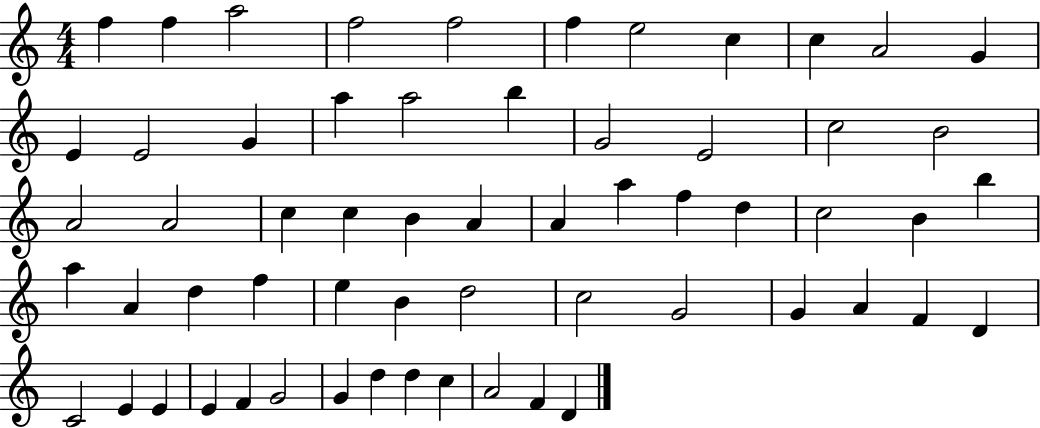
F5/q F5/q A5/h F5/h F5/h F5/q E5/h C5/q C5/q A4/h G4/q E4/q E4/h G4/q A5/q A5/h B5/q G4/h E4/h C5/h B4/h A4/h A4/h C5/q C5/q B4/q A4/q A4/q A5/q F5/q D5/q C5/h B4/q B5/q A5/q A4/q D5/q F5/q E5/q B4/q D5/h C5/h G4/h G4/q A4/q F4/q D4/q C4/h E4/q E4/q E4/q F4/q G4/h G4/q D5/q D5/q C5/q A4/h F4/q D4/q